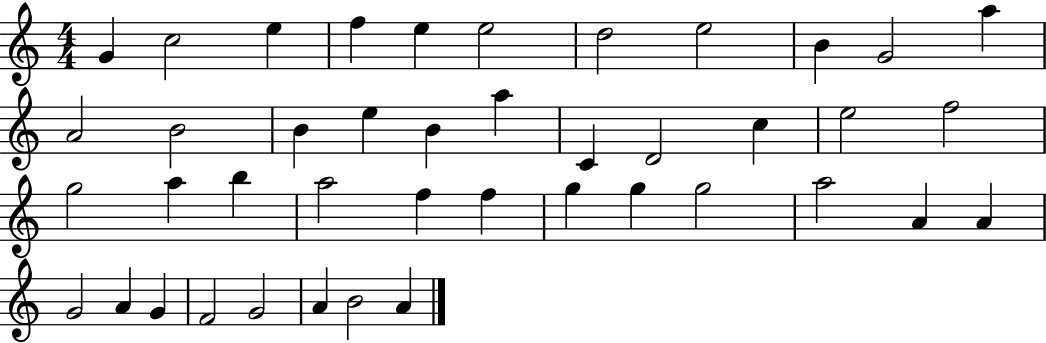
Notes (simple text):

G4/q C5/h E5/q F5/q E5/q E5/h D5/h E5/h B4/q G4/h A5/q A4/h B4/h B4/q E5/q B4/q A5/q C4/q D4/h C5/q E5/h F5/h G5/h A5/q B5/q A5/h F5/q F5/q G5/q G5/q G5/h A5/h A4/q A4/q G4/h A4/q G4/q F4/h G4/h A4/q B4/h A4/q